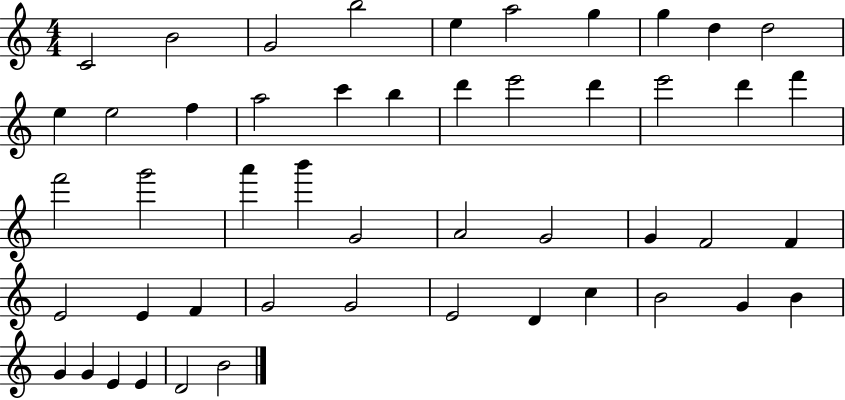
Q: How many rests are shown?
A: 0